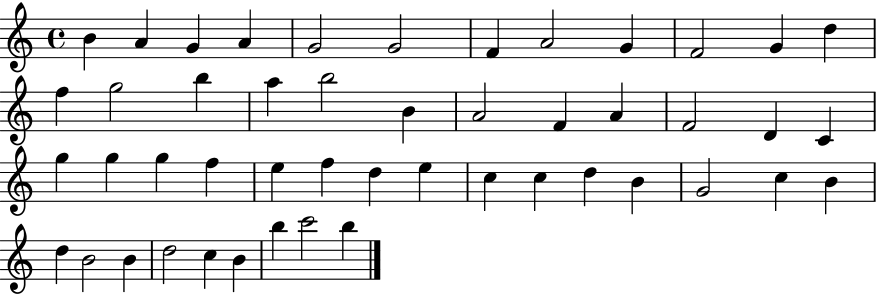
{
  \clef treble
  \time 4/4
  \defaultTimeSignature
  \key c \major
  b'4 a'4 g'4 a'4 | g'2 g'2 | f'4 a'2 g'4 | f'2 g'4 d''4 | \break f''4 g''2 b''4 | a''4 b''2 b'4 | a'2 f'4 a'4 | f'2 d'4 c'4 | \break g''4 g''4 g''4 f''4 | e''4 f''4 d''4 e''4 | c''4 c''4 d''4 b'4 | g'2 c''4 b'4 | \break d''4 b'2 b'4 | d''2 c''4 b'4 | b''4 c'''2 b''4 | \bar "|."
}